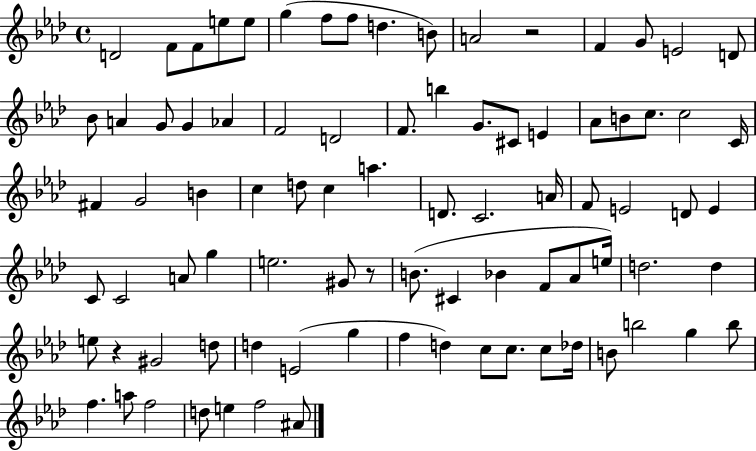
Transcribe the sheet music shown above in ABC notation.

X:1
T:
M:C
L:1/8
K:Ab
=D4 F F =e =e | (g2 f f =d3 =B) | =A4 z4 | F2 G =E4 =D |
B =A2 G G2 _A2 | F4 =D4 | F3/2 =b2 G3/2 ^C =E2 | A =B c3/2 c4 C/2 |
^F2 G4 =B2 | c2 =d c2 =a3 | =D3/2 C6 =A/2 | F =E4 =D =E2 |
C C4 =A g2 | =e6 ^G z | (=B3/2 ^C2 _B2 F A =e/2) | =d6 =d2 |
=e z2 ^G4 =d | =d2 (=E4 g2 | f2 =d2) c c3/2 c _d/2 | =B =b4 g2 =b |
f3 =a f4 | =d =e2 f4 ^A |]